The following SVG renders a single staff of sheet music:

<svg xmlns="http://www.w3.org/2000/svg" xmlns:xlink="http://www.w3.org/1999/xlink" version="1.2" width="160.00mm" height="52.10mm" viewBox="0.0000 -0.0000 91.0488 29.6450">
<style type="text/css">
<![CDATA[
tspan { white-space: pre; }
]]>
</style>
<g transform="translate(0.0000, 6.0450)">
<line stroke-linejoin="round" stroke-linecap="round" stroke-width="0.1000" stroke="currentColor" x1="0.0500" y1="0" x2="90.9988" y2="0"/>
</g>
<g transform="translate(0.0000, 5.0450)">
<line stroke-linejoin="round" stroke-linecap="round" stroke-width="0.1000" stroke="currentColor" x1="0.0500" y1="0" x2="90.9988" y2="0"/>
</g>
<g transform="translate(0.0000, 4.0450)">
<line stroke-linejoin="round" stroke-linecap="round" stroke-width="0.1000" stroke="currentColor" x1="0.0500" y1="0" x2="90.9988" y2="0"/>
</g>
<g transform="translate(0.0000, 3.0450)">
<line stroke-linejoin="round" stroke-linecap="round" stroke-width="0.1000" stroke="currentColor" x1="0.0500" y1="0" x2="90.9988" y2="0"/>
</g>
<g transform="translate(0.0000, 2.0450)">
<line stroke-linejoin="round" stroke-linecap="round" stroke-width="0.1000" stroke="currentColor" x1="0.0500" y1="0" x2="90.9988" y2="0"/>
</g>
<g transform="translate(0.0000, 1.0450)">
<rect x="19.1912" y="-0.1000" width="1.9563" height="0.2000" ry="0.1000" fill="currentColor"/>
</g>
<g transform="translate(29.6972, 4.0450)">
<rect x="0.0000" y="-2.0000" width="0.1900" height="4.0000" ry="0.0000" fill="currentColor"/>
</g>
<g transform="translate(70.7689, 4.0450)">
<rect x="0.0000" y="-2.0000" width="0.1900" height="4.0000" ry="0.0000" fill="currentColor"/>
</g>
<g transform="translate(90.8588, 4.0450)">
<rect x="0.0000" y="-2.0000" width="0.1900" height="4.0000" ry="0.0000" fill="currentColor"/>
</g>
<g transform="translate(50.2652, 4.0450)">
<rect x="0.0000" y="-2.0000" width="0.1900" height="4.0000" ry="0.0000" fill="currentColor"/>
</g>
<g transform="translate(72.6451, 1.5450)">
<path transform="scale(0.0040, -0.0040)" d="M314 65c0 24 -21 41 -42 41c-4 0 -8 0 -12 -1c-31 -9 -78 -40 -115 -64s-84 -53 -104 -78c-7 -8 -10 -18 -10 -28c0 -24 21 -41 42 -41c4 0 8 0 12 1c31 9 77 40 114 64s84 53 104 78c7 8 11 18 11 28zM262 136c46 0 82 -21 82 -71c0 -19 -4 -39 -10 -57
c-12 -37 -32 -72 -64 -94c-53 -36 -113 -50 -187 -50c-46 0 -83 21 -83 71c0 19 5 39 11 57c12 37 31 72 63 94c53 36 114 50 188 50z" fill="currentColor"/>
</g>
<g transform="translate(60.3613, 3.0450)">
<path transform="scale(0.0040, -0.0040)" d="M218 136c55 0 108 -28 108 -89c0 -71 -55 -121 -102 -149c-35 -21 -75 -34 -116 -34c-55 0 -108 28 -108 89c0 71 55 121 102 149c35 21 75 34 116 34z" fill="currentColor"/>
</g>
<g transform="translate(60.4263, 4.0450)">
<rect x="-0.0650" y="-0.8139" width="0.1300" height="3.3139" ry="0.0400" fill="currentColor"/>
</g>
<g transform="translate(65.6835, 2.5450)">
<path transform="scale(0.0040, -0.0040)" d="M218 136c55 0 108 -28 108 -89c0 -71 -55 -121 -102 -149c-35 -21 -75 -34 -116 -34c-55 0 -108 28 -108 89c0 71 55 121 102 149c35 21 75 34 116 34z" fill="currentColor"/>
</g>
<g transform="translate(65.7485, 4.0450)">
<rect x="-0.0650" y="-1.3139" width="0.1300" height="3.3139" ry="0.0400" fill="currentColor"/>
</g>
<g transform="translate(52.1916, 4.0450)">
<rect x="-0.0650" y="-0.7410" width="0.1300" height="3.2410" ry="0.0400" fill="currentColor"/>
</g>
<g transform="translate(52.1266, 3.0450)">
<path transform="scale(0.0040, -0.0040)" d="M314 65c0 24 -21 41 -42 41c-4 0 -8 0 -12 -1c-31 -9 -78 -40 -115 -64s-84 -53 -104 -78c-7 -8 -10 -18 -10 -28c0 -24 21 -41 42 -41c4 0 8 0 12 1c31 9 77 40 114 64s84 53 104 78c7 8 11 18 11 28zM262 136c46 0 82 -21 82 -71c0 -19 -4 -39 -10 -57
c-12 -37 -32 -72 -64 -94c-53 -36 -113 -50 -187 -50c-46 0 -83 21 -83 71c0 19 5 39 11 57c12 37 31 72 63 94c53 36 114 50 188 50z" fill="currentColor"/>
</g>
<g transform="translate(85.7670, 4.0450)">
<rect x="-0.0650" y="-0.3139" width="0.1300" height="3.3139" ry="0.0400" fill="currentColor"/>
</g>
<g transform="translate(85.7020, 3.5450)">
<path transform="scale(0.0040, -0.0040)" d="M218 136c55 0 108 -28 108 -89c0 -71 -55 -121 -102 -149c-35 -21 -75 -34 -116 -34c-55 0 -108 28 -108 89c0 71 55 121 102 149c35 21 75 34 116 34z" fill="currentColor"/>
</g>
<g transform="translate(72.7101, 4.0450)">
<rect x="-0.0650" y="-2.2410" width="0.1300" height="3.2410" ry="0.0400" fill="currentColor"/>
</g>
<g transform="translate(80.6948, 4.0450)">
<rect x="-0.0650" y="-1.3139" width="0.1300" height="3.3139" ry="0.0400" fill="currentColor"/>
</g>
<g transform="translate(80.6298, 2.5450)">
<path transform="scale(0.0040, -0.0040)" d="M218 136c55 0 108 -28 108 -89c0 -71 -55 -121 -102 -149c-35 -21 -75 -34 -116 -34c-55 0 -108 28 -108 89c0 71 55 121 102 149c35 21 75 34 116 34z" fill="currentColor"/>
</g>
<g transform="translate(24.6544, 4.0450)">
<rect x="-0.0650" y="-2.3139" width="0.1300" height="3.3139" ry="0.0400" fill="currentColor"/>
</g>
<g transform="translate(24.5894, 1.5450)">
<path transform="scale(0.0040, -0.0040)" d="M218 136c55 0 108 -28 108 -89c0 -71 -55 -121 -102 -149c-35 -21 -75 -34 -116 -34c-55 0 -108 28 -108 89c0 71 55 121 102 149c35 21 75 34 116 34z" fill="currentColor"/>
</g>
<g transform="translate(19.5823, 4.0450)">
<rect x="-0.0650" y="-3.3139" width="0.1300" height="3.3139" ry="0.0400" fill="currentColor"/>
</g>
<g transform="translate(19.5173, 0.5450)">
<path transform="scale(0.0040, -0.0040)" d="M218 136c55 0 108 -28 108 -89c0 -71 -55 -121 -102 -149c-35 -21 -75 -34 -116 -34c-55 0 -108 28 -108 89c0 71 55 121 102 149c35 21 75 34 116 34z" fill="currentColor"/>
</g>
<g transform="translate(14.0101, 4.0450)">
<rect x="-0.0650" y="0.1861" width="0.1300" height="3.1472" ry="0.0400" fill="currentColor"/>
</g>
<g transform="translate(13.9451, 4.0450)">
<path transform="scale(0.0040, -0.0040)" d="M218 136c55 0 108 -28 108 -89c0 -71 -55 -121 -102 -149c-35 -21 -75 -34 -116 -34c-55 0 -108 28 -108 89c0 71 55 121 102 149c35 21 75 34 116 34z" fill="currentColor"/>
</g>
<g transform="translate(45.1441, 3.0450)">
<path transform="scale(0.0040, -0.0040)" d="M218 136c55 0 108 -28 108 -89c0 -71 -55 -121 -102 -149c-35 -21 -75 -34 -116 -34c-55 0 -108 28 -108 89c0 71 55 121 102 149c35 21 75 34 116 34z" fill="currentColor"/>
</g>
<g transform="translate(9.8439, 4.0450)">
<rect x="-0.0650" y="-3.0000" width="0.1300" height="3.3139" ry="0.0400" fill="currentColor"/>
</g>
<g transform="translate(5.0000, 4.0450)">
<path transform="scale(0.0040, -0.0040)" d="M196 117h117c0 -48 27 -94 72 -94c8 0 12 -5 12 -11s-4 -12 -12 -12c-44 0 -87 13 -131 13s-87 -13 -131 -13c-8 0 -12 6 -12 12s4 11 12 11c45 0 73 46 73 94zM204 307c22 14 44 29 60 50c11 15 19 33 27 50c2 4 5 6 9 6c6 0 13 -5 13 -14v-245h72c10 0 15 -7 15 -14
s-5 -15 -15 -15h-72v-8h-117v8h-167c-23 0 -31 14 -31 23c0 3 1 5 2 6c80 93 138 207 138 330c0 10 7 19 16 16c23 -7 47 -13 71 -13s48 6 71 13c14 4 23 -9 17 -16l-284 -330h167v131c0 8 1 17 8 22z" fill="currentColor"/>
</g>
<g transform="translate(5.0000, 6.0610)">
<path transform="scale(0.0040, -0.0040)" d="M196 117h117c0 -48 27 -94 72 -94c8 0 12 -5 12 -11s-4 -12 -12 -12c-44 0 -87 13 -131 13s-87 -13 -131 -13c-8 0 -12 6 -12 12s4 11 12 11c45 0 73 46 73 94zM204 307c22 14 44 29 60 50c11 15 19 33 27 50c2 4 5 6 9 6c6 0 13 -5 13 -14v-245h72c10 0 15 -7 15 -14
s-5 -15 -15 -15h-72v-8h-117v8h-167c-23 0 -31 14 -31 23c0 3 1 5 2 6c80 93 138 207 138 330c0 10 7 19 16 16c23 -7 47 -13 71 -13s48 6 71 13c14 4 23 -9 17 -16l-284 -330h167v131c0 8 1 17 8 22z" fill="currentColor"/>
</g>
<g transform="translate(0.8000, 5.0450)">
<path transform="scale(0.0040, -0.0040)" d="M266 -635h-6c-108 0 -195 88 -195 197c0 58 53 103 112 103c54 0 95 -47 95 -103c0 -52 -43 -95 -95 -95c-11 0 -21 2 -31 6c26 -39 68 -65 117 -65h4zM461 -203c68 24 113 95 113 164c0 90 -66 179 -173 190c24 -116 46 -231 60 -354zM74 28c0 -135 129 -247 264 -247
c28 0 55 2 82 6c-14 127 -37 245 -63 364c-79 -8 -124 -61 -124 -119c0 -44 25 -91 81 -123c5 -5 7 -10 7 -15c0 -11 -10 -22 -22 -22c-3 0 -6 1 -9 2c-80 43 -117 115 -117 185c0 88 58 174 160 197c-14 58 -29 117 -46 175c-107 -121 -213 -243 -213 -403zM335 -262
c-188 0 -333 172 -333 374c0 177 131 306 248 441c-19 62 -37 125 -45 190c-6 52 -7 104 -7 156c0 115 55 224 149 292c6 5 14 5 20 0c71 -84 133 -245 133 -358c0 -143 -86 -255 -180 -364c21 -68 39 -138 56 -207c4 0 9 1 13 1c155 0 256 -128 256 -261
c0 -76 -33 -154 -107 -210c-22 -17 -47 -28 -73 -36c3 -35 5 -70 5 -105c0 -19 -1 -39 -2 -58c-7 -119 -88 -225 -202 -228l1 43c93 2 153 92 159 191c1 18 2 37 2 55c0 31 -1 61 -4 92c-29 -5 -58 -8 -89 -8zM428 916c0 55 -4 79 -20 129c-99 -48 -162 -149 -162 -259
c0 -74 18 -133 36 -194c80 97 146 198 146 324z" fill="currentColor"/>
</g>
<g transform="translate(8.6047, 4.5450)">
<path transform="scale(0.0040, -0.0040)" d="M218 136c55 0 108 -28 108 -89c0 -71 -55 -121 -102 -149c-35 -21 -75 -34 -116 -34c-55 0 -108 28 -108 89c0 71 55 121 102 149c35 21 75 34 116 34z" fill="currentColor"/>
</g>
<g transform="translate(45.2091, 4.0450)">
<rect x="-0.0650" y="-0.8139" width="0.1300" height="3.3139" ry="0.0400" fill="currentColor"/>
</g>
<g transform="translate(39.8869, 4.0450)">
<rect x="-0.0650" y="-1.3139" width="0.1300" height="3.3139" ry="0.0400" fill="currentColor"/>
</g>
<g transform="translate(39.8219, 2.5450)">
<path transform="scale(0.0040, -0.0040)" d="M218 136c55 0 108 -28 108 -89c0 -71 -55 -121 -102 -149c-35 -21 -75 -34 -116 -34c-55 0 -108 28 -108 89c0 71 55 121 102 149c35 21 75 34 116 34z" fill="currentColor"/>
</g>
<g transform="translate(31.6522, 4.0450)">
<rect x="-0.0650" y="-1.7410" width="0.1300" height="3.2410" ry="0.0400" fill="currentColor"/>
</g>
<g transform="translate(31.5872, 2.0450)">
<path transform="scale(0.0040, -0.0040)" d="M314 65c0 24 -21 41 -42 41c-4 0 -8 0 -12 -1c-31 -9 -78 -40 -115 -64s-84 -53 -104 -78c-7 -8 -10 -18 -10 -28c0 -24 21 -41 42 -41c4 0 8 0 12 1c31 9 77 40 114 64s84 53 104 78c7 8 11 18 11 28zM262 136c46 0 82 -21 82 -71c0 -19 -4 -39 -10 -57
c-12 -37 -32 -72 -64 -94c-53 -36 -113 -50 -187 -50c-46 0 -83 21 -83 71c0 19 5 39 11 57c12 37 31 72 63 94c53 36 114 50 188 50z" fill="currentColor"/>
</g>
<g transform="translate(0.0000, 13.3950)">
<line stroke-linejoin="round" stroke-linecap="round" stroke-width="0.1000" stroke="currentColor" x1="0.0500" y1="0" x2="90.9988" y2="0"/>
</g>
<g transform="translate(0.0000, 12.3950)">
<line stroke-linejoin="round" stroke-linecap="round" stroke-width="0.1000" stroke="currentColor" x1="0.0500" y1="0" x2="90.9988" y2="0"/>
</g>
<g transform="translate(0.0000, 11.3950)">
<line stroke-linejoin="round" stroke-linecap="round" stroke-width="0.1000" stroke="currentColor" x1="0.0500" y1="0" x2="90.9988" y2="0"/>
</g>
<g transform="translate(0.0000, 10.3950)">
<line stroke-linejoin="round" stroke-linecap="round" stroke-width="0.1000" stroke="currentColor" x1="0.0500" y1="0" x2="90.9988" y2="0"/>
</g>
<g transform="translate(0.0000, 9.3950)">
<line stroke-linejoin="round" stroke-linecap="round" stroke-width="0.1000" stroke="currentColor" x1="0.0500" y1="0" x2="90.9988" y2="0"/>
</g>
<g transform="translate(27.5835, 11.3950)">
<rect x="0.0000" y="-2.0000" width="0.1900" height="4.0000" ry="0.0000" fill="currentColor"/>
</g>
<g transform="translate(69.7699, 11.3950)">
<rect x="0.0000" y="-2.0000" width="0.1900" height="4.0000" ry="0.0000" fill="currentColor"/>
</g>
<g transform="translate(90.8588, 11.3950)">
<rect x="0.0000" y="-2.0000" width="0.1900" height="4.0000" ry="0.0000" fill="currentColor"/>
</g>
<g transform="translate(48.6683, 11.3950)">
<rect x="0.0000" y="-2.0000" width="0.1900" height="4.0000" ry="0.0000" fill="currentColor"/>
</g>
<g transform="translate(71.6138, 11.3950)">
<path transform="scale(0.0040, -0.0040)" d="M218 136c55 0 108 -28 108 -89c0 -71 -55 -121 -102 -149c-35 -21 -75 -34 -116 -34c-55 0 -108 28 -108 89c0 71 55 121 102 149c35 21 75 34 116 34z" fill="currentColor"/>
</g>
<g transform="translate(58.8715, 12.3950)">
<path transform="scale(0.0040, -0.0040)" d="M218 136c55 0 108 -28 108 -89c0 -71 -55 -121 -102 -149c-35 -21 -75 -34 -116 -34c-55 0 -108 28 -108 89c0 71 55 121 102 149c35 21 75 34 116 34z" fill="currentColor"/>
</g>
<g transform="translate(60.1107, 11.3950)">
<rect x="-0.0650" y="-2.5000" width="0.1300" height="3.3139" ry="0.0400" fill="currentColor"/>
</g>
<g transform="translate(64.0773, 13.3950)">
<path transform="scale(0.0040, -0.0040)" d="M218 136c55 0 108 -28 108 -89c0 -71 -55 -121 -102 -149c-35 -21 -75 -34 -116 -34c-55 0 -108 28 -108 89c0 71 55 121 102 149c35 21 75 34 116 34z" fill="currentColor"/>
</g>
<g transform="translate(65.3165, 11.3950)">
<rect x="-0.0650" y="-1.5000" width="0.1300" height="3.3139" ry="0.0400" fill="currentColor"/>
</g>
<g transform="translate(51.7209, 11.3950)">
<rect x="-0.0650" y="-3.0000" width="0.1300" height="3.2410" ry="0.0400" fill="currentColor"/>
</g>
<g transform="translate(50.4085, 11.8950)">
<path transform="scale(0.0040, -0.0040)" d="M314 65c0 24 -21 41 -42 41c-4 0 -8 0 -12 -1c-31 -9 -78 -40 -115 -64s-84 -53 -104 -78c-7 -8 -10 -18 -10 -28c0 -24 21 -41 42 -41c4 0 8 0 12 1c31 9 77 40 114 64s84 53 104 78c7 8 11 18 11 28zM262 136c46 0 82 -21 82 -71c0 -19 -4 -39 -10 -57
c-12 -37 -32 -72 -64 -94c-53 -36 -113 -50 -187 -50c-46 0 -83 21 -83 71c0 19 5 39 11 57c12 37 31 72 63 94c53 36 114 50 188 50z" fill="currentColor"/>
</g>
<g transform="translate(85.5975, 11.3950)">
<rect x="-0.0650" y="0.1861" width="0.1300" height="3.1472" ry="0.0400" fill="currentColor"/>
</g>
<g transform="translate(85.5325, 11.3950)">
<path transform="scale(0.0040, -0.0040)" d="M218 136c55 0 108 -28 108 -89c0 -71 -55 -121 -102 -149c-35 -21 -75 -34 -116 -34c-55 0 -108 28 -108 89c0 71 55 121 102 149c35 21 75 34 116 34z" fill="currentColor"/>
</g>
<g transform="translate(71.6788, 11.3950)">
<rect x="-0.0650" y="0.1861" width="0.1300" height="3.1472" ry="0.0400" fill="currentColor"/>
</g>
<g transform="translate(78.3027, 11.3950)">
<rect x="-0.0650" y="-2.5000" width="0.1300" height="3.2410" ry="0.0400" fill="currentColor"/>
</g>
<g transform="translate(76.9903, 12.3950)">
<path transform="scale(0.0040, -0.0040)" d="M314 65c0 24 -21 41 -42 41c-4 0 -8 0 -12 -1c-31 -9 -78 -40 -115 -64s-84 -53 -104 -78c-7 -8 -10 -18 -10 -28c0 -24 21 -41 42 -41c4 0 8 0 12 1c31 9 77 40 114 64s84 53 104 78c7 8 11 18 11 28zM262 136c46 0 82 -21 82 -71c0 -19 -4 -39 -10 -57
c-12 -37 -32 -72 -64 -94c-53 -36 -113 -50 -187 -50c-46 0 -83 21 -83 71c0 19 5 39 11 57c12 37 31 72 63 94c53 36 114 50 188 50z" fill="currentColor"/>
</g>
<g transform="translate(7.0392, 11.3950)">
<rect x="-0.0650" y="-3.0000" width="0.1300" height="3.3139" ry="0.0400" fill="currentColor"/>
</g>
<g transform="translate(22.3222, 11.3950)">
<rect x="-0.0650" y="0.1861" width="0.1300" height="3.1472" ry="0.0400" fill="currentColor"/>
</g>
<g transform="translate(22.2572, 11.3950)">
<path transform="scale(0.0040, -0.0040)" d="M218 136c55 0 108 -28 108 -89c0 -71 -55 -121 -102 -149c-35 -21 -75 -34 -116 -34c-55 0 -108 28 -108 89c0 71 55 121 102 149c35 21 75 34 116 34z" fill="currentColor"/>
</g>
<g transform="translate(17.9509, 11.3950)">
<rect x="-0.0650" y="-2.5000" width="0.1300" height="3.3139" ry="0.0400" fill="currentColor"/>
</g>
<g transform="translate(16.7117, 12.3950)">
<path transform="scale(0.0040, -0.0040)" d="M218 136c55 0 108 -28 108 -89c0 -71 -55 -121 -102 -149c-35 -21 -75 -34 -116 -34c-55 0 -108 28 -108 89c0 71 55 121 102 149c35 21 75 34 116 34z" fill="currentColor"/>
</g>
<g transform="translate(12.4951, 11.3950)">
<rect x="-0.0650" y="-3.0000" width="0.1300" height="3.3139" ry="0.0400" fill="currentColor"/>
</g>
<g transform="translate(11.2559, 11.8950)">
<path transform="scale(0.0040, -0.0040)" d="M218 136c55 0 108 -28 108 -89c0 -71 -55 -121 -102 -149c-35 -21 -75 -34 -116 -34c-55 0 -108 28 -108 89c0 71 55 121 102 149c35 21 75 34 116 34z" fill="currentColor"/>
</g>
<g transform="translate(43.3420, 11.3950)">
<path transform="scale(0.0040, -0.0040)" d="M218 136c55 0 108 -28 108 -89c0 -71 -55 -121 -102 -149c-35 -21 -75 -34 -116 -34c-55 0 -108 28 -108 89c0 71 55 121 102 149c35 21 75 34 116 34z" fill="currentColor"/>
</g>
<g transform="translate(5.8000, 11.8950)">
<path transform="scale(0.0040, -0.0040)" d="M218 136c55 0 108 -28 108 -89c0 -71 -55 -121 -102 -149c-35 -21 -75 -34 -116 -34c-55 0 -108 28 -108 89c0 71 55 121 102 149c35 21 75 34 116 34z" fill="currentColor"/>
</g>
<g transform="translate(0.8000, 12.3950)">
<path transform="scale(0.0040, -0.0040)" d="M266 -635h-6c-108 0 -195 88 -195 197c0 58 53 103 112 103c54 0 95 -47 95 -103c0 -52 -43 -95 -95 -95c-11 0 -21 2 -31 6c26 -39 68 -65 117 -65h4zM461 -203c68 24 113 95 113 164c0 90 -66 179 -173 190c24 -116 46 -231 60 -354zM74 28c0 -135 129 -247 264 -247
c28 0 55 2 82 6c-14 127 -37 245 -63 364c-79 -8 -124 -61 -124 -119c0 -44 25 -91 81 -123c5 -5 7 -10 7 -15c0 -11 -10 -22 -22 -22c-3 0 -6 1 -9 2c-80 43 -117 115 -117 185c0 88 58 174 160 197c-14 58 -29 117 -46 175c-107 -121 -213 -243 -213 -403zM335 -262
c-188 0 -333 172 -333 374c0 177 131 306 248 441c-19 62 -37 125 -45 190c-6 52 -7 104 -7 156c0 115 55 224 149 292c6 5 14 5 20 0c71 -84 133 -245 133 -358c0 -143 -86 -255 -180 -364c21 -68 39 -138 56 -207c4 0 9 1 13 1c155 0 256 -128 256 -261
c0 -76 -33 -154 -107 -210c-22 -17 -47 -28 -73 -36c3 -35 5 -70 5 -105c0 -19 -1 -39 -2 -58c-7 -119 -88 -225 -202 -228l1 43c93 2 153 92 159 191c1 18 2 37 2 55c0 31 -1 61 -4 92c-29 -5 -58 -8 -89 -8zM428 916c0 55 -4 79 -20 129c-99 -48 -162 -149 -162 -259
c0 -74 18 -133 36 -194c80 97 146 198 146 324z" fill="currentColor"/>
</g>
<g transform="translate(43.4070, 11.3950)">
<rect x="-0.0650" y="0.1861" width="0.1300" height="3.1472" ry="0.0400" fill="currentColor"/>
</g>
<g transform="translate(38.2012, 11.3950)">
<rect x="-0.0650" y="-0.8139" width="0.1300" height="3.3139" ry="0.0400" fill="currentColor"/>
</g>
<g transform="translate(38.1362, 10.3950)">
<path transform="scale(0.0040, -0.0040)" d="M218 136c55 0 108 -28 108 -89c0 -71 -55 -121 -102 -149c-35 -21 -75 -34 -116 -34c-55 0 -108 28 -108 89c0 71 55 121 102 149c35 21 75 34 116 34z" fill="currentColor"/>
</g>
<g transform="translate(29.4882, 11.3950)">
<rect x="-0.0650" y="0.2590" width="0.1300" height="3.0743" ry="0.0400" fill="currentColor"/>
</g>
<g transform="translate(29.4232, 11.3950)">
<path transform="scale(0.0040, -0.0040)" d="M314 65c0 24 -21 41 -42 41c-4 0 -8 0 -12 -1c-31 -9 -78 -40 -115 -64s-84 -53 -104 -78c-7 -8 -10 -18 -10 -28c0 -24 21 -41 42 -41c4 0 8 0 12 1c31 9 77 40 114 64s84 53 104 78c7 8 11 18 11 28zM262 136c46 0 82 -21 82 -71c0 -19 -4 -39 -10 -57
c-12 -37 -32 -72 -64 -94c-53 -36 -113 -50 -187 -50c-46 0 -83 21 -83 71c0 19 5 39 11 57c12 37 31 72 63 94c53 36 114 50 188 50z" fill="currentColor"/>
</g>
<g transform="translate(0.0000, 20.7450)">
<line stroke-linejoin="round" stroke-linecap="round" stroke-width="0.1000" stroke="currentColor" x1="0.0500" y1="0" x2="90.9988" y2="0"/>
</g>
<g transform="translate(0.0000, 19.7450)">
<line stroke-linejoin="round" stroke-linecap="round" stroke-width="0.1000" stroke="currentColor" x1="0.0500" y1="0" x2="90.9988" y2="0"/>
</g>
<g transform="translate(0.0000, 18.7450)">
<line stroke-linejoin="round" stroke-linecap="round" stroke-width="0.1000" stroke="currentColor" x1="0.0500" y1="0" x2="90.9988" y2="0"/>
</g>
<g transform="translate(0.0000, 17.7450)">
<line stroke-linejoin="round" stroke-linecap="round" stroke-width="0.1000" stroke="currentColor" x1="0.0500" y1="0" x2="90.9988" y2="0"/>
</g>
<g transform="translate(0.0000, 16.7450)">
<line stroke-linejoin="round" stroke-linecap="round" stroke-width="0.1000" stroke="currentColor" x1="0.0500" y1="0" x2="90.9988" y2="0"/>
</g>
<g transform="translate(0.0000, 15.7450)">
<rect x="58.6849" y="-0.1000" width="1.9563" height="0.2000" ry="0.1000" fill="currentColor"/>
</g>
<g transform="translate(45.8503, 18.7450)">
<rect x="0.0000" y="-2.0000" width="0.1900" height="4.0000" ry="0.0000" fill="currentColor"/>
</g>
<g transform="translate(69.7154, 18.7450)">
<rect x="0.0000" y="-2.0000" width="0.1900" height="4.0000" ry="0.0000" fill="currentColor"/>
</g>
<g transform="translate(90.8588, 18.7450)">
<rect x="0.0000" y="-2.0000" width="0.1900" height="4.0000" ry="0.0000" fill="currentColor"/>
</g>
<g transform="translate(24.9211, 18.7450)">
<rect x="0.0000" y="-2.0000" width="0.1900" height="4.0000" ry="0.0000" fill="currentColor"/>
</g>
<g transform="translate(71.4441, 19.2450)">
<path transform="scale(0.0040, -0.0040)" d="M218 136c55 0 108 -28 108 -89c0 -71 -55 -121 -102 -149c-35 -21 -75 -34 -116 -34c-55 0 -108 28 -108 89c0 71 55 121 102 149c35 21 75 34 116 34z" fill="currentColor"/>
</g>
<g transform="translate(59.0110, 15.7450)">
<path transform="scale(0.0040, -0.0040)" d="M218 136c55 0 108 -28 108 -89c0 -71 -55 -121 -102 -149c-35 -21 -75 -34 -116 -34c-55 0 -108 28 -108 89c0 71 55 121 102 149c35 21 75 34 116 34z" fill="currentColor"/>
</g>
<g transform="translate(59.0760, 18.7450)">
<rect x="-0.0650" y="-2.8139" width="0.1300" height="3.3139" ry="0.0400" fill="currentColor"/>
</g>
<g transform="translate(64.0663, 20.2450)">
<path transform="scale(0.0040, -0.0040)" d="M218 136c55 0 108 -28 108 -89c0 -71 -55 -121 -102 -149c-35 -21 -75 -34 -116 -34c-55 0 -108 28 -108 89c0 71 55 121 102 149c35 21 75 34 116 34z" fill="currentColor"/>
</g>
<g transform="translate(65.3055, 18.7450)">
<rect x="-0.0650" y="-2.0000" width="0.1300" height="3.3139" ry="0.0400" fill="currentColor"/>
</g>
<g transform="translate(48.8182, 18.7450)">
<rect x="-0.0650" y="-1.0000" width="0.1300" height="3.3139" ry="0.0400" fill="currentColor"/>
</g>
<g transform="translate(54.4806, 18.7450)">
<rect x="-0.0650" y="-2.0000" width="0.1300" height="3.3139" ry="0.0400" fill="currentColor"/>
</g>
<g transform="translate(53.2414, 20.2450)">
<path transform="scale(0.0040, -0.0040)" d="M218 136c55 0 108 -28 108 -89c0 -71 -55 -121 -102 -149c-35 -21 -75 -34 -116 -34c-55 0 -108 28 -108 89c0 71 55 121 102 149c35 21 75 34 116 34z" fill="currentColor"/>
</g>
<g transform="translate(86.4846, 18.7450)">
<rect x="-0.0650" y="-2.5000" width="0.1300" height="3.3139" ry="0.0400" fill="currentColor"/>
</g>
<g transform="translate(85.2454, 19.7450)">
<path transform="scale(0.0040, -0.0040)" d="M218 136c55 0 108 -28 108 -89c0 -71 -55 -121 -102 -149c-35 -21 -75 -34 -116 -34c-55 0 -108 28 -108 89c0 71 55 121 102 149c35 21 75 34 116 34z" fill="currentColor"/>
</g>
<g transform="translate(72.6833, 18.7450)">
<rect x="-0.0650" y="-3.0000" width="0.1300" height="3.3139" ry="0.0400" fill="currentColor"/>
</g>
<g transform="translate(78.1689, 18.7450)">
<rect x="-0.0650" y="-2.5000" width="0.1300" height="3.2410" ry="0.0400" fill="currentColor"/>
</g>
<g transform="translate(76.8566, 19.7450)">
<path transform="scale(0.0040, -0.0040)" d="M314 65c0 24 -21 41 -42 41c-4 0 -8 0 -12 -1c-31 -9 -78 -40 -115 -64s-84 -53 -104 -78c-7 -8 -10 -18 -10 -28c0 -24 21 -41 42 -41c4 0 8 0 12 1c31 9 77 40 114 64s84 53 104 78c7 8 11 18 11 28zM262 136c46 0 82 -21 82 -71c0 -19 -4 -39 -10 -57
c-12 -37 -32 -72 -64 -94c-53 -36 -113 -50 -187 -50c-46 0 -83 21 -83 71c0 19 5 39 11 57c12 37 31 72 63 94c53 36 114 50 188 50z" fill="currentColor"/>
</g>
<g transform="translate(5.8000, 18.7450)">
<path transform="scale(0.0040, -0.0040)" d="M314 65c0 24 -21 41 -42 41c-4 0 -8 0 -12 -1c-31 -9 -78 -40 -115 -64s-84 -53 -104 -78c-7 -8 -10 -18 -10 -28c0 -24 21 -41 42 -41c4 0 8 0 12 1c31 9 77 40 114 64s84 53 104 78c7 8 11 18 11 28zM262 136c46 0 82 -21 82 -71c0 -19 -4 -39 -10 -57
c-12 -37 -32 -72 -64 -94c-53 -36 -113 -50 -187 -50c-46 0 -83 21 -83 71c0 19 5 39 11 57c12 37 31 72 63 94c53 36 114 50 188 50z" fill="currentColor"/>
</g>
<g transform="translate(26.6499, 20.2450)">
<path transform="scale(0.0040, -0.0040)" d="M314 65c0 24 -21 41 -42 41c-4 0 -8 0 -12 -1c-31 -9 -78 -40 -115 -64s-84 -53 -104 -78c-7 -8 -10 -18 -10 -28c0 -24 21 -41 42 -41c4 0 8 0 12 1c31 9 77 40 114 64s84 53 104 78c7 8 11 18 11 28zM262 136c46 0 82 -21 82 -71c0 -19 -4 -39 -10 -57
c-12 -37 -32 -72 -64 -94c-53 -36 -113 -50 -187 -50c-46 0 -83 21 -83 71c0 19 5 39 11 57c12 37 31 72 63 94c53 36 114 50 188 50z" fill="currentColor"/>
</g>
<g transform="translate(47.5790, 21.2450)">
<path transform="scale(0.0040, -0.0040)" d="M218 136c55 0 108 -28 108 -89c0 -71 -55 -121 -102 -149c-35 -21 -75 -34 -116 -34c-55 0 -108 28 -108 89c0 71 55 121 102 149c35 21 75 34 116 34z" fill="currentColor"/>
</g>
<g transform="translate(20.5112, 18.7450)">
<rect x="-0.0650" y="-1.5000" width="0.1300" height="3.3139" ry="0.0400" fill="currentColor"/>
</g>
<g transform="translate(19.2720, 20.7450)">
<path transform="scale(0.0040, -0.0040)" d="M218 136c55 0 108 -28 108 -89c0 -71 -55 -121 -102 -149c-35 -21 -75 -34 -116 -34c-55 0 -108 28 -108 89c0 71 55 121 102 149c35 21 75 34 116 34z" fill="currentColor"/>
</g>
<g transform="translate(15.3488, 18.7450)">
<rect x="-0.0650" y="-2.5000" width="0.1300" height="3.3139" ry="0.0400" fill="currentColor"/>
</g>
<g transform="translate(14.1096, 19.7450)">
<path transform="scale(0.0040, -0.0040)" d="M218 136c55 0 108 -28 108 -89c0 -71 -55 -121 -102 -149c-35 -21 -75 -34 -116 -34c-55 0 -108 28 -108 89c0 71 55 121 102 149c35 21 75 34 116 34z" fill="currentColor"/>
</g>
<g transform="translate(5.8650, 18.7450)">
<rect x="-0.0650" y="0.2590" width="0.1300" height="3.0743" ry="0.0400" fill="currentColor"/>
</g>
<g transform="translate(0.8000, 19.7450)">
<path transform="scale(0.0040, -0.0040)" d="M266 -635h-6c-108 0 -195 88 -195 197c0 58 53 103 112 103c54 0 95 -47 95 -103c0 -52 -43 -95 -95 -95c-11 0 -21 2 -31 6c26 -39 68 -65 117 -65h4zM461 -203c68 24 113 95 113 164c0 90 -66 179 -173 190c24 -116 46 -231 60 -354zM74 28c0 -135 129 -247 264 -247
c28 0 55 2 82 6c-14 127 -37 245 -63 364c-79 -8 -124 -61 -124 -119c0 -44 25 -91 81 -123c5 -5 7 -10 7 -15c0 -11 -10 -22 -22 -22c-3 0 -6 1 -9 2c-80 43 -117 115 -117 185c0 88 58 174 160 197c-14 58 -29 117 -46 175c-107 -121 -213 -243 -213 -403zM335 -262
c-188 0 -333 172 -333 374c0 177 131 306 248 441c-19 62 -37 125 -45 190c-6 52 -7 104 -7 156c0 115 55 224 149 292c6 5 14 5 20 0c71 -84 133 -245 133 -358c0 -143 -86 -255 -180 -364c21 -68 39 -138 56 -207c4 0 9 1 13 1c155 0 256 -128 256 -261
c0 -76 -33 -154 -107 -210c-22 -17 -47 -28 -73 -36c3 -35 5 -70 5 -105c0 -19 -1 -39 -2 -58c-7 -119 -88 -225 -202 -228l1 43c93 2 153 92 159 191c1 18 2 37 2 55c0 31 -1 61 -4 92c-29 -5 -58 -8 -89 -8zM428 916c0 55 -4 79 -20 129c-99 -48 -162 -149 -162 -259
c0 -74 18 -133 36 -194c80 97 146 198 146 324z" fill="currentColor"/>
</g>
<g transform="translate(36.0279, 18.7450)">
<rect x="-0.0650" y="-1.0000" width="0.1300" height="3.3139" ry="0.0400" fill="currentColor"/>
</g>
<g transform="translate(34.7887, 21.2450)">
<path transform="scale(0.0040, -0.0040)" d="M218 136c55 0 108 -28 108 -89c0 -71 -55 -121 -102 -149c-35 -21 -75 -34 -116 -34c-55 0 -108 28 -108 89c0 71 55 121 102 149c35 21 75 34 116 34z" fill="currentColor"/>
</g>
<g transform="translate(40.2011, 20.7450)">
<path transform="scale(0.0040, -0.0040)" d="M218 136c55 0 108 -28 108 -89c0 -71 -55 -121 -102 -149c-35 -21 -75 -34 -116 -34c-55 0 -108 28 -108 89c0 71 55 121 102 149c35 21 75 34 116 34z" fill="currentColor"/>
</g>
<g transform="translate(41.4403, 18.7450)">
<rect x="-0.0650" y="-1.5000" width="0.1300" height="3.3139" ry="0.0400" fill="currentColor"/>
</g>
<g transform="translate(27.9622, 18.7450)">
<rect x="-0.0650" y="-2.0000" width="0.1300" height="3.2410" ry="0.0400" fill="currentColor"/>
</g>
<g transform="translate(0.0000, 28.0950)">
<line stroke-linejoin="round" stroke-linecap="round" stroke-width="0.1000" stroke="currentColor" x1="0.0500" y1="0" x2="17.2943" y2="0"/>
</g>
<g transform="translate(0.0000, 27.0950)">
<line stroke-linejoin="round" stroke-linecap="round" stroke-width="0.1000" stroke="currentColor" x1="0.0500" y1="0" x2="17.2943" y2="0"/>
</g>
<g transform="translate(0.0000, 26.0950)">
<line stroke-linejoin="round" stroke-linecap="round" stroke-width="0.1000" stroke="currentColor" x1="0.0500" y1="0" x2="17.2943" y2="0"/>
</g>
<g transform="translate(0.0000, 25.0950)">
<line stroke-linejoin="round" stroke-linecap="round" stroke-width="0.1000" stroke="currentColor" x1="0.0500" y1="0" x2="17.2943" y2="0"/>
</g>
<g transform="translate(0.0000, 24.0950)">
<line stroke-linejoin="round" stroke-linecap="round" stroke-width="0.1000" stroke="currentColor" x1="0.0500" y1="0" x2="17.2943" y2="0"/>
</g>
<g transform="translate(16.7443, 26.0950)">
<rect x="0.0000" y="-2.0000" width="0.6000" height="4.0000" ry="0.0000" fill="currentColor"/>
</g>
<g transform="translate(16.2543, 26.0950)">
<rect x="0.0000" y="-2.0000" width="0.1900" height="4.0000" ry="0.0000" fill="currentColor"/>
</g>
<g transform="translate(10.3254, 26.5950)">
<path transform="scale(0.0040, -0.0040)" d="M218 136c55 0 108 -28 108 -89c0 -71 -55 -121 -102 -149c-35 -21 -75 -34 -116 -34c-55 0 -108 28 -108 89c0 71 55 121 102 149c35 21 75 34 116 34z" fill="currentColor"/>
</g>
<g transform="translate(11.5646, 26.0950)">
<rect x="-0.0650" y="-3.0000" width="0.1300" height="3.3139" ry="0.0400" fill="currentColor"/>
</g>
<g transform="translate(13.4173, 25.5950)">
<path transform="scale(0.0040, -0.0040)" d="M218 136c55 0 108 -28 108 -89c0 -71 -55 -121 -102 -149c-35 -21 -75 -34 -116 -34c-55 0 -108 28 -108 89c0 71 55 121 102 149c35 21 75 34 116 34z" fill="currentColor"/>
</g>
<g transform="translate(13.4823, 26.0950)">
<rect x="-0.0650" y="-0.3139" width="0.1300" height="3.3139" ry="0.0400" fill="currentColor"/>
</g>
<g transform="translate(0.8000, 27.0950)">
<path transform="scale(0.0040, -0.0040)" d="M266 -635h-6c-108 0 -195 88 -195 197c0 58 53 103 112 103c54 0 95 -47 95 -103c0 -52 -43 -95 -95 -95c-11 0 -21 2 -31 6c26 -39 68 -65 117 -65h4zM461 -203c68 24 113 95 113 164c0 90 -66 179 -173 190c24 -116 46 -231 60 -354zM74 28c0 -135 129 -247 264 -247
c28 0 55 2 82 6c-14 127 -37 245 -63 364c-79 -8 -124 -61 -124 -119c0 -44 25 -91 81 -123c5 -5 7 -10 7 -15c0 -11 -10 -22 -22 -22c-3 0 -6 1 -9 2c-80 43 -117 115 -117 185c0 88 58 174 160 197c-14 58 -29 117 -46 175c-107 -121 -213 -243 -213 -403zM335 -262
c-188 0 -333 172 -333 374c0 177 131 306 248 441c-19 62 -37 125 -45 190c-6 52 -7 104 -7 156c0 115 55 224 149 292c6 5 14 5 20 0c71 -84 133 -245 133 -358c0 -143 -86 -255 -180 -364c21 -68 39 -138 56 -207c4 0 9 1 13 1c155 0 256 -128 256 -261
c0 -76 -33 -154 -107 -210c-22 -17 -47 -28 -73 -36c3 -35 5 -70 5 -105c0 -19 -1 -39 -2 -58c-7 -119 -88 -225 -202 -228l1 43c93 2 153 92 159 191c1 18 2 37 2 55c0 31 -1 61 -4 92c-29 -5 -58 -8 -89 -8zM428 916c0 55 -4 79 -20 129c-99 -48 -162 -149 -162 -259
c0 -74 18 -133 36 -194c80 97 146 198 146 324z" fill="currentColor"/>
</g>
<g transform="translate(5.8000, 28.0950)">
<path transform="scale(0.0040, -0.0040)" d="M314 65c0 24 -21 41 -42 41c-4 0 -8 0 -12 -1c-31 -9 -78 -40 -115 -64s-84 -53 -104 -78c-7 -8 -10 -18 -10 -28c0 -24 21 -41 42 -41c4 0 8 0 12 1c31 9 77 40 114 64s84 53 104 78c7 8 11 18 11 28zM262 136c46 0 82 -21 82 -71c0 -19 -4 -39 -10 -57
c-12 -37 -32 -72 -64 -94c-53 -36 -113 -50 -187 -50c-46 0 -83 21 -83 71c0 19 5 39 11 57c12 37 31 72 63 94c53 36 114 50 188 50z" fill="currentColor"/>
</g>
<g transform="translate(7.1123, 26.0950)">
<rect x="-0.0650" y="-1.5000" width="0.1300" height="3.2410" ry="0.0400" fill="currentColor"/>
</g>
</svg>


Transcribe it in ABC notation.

X:1
T:
M:4/4
L:1/8
K:C
A2 B2 b2 g2 | f4 e2 d2 | d4 d2 e2 | g4 e2 c2 |
A2 A2 G2 B2 | B4 d2 B2 | A4 G2 E2 | B2 G4 B2 |
B4 G2 E2 | F4 D2 E2 | D2 F2 a2 F2 | A2 G4 G2 |
E4 A2 c2 |]